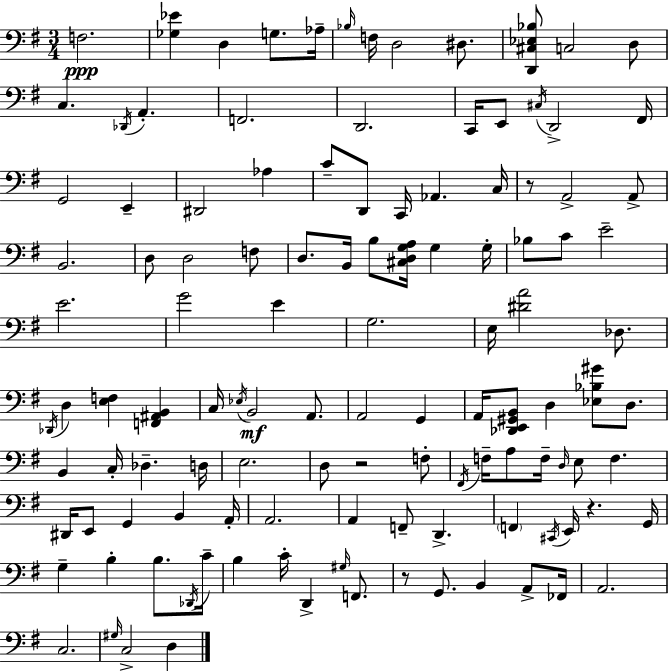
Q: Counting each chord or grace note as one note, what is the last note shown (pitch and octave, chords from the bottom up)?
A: D3